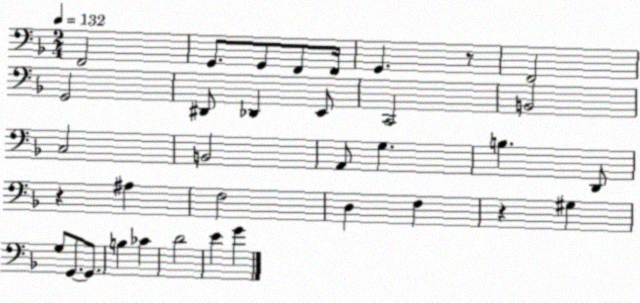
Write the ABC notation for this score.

X:1
T:
M:2/4
L:1/8
Q:1/4=132
K:F clef=bass
F,,4 | G,,3/2 G,, F,, F,,/2 | G,,3 z | F,,4 |
G,,4 | ^D,, _D,,2 E,, | C,,4 | =B,,4 |
C,4 | =B,,4 | A,, G,3 | =B,3 D,, |
z2 ^A,2 | F,4 | D,2 F,2 | z2 ^G,2 |
G, G,,3/2- G,,3/2 | =B,2 _C2 | D4 | E2 G2 |]